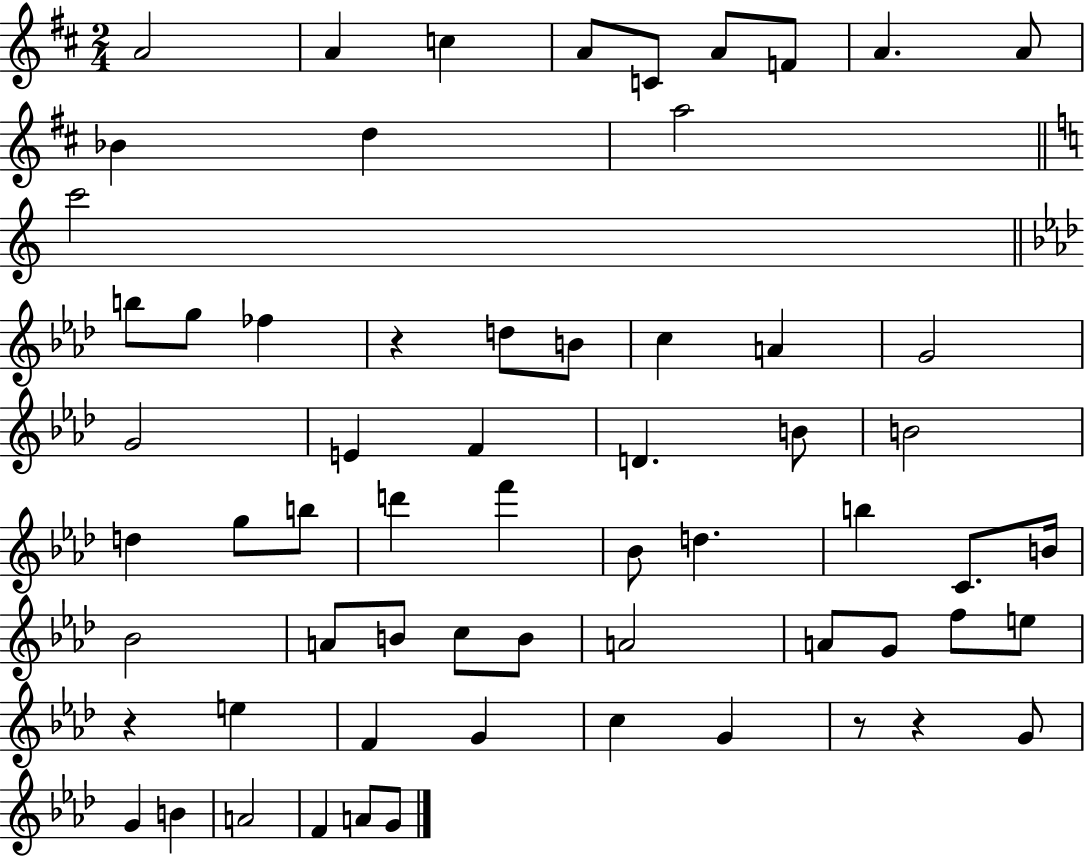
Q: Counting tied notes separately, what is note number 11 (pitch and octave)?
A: D5